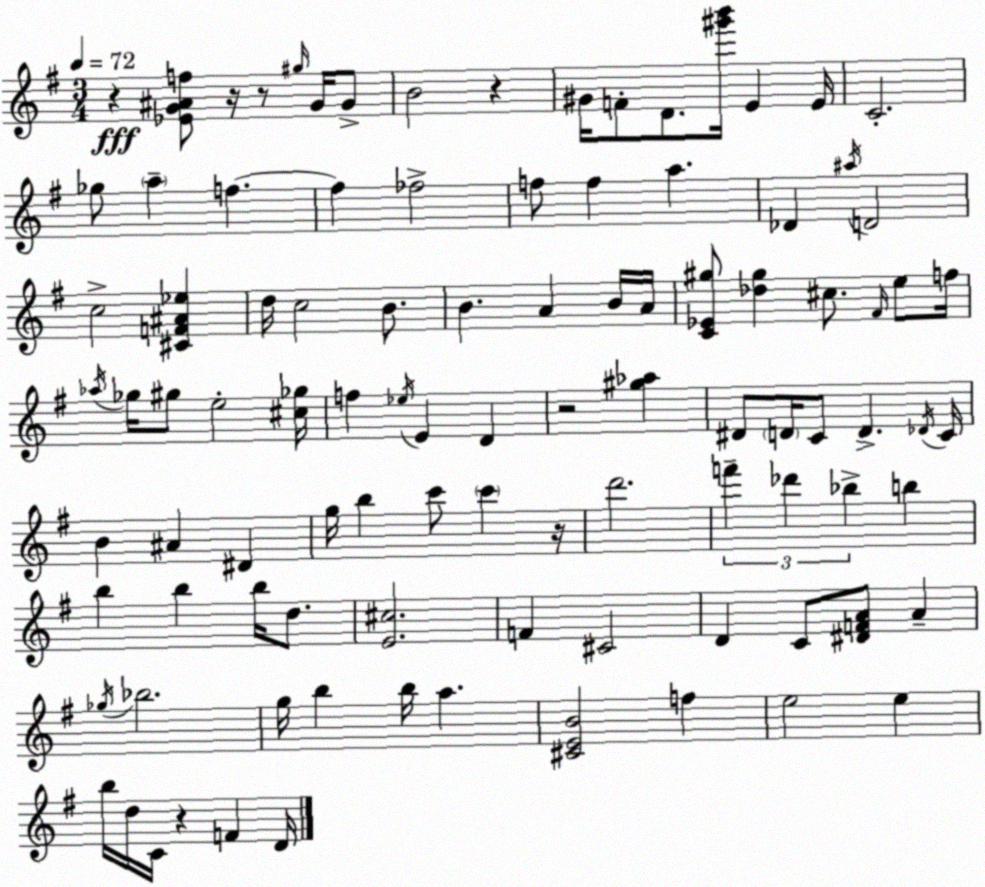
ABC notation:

X:1
T:
M:3/4
L:1/8
Q:1/4=72
K:G
!fff!z2 [_EG^A=f] z/2 z {^g/2} =G/2 !accent!=G | B4 z2 | ^G/2 .=F D3/2 [^g'b']/2 E2 E/2 | .C6 |
_g !tenuto!a2 =f3- | =f2 !accent!_f4 | =f =f2 a3 | _D2 {/^a/2} =D4 |
!accent!c4 [^C=F^A_e]2 | d/2 c4 B3/2 | B3 A2 B/2 A/2 | [C_E^g] [_d^g]2 ^c3/2 {F/2} =e =f/2 |
{/_a/2} _g/2 ^g .e4 [^c_g]/2 | =f2 {/_e/2} =E2 D2 | z4 [^g_a]2 | ^D =D/2 C !accent!=D3 {/_D/2} C/2 |
B2 ^A2 ^D2 | g/2 b2 c' c'2 z/2 | d'6 | (3!tenuto!=f'2 _d'2 !accent!_b2 =b2 |
b2 b2 b/2 d3/2 | [E^c]6 | =F2 ^C4 | D2 C [^D=FA] !tenuto!A2 |
{/_g/2} _b6 | g/2 b2 b/2 a3 | [^CEB]4 =f2 | e4 e2 |
b/2 d/2 C/2 z2 =F2 D/2 |]